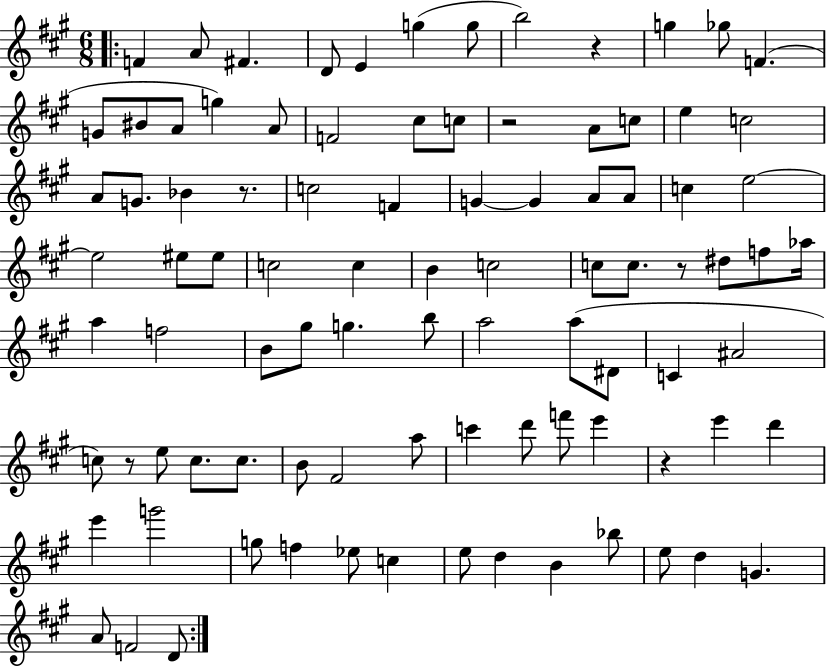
F4/q A4/e F#4/q. D4/e E4/q G5/q G5/e B5/h R/q G5/q Gb5/e F4/q. G4/e B#4/e A4/e G5/q A4/e F4/h C#5/e C5/e R/h A4/e C5/e E5/q C5/h A4/e G4/e. Bb4/q R/e. C5/h F4/q G4/q G4/q A4/e A4/e C5/q E5/h E5/h E#5/e E#5/e C5/h C5/q B4/q C5/h C5/e C5/e. R/e D#5/e F5/e Ab5/s A5/q F5/h B4/e G#5/e G5/q. B5/e A5/h A5/e D#4/e C4/q A#4/h C5/e R/e E5/e C5/e. C5/e. B4/e F#4/h A5/e C6/q D6/e F6/e E6/q R/q E6/q D6/q E6/q G6/h G5/e F5/q Eb5/e C5/q E5/e D5/q B4/q Bb5/e E5/e D5/q G4/q. A4/e F4/h D4/e